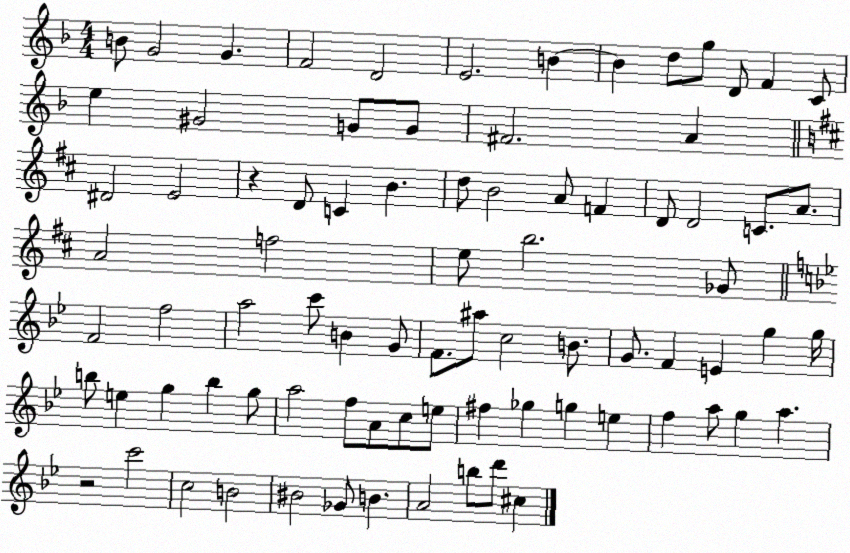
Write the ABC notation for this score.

X:1
T:
M:4/4
L:1/8
K:F
=B G4 G3 | F4 D4 | E6 =B2- | =B2 d g D F2 C |
e2 ^G4 =G =G | ^F6 A2 ||
K:Bm
^D4 E4 | z2 D =C2 B3 | d B4 A =F2 | D D4 =C3/2 A3/2 |
A4 =f4 | e b6 _G ||
K:Gm
F4 f4 | a4 c' =B2 G | F3/2 ^a c4 =B3/2 | G3/2 F2 =E2 g2 g/2 |
=b =e2 g2 =b2 g | a4 f A c =e | ^f2 _g2 =g2 =e2 | f2 a g2 a3 |
z4 c'4 | c4 =B4 | ^B4 _G =B3 | A4 =b d' ^c2 |]